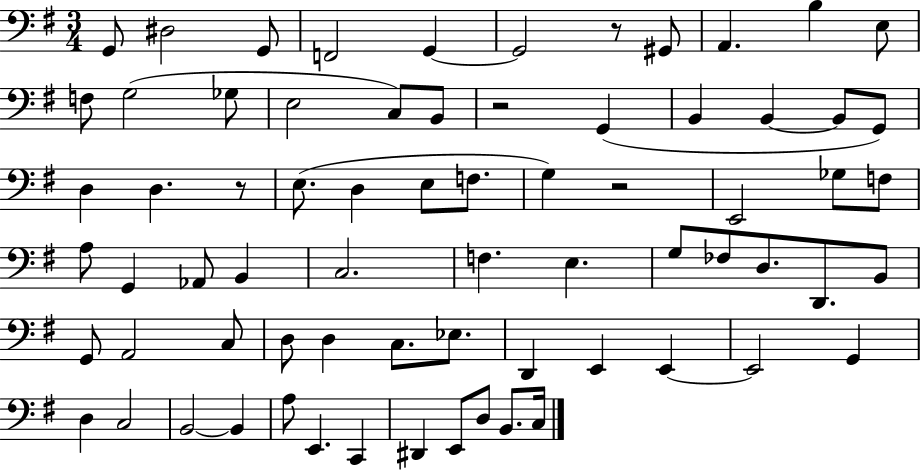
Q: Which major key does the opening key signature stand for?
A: G major